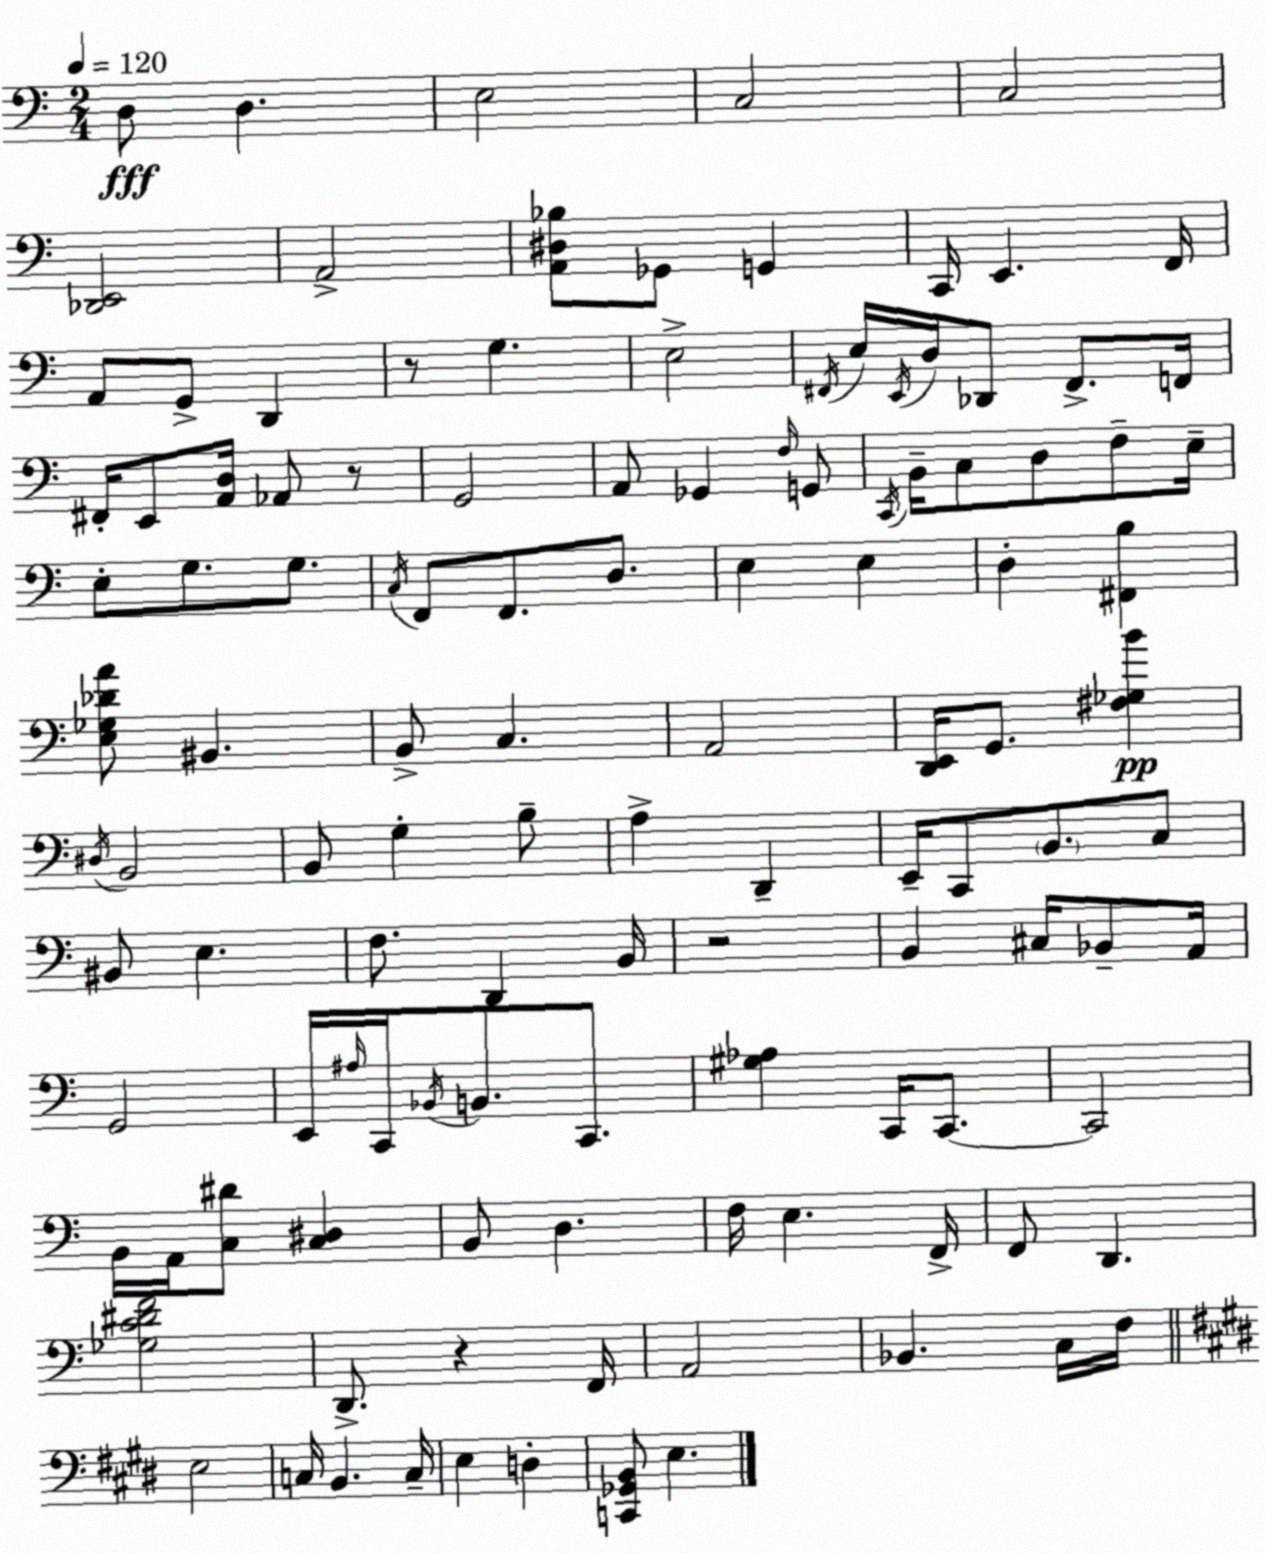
X:1
T:
M:2/4
L:1/8
Q:1/4=120
K:C clef=bass
!fff!D, D,3 | E,4 | C,4 | C,4 |
[_D,,E,,]4 | !accent!A,,4 | [A,,^D,_B,] _G,, =G,,2 | C,,/2 E,,3 F,,/2 |
A,, !accent!G,, D,,2 | z G,3 | !accent!E,4 | {/^F,,/2} E,/2 {/E,,/2} D,/2 _D,, !accent!^F,,3/2 =F,,/2 |
.^F,,/2 E,, [A,,D,]/2 _A,, z | G,,4 | A,, _G,,2 {F,/2} =G,, | {/C,,/2} !tenuto!B,,/2 C, D, !tenuto!F, !tenuto!E,/2 |
.E, G,3/2 G,3/2 | {/C,/2} F,, F,,3/2 D,3/2 | E,2 E,2 | .D,2 [^F,,B,]2 |
[E,_G,_DA] ^B,,3 | !accent!B,, C,3 | A,,4 | [D,,E,,]/2 G,,3/2 !pp![^F,_G,B]2 |
{/^D,/2} B,,4 | B,, .G,2 !tenuto!B, | !accent!A,2 !tenuto!D,,2 | !tenuto!E,,/2 C,, B,,3/2 C, |
^B,, E,3 | F,3/2 D,,2 B,,/2 | z4 | B,,2 ^C,/2 !tenuto!_B,, A,,/2 |
G,,4 | E,,/2 {^A,/2} C,,/2 {/_B,,/2} =B,,3/2 C,,3/2 | [^G,_A,]2 C,,/2 C,,3/2- | C,,4 |
B,,/2 A,,/2 [C,^D] [C,^D,]2 | B,, D,3 | F,/2 E,3 !accent!F,,/2 | F,, D,,3 |
[_G,C^DF]4 | !accent!D,,3/2 z2 F,,/2 | A,,4 | _B,,3 C,/2 F,/2 ||
K:E clef=bass
E,4 | =C,/2 B,,3 !tenuto!=C,/2 | E,2 .=D,2 | [=C,,_G,,B,,] E,3 |]